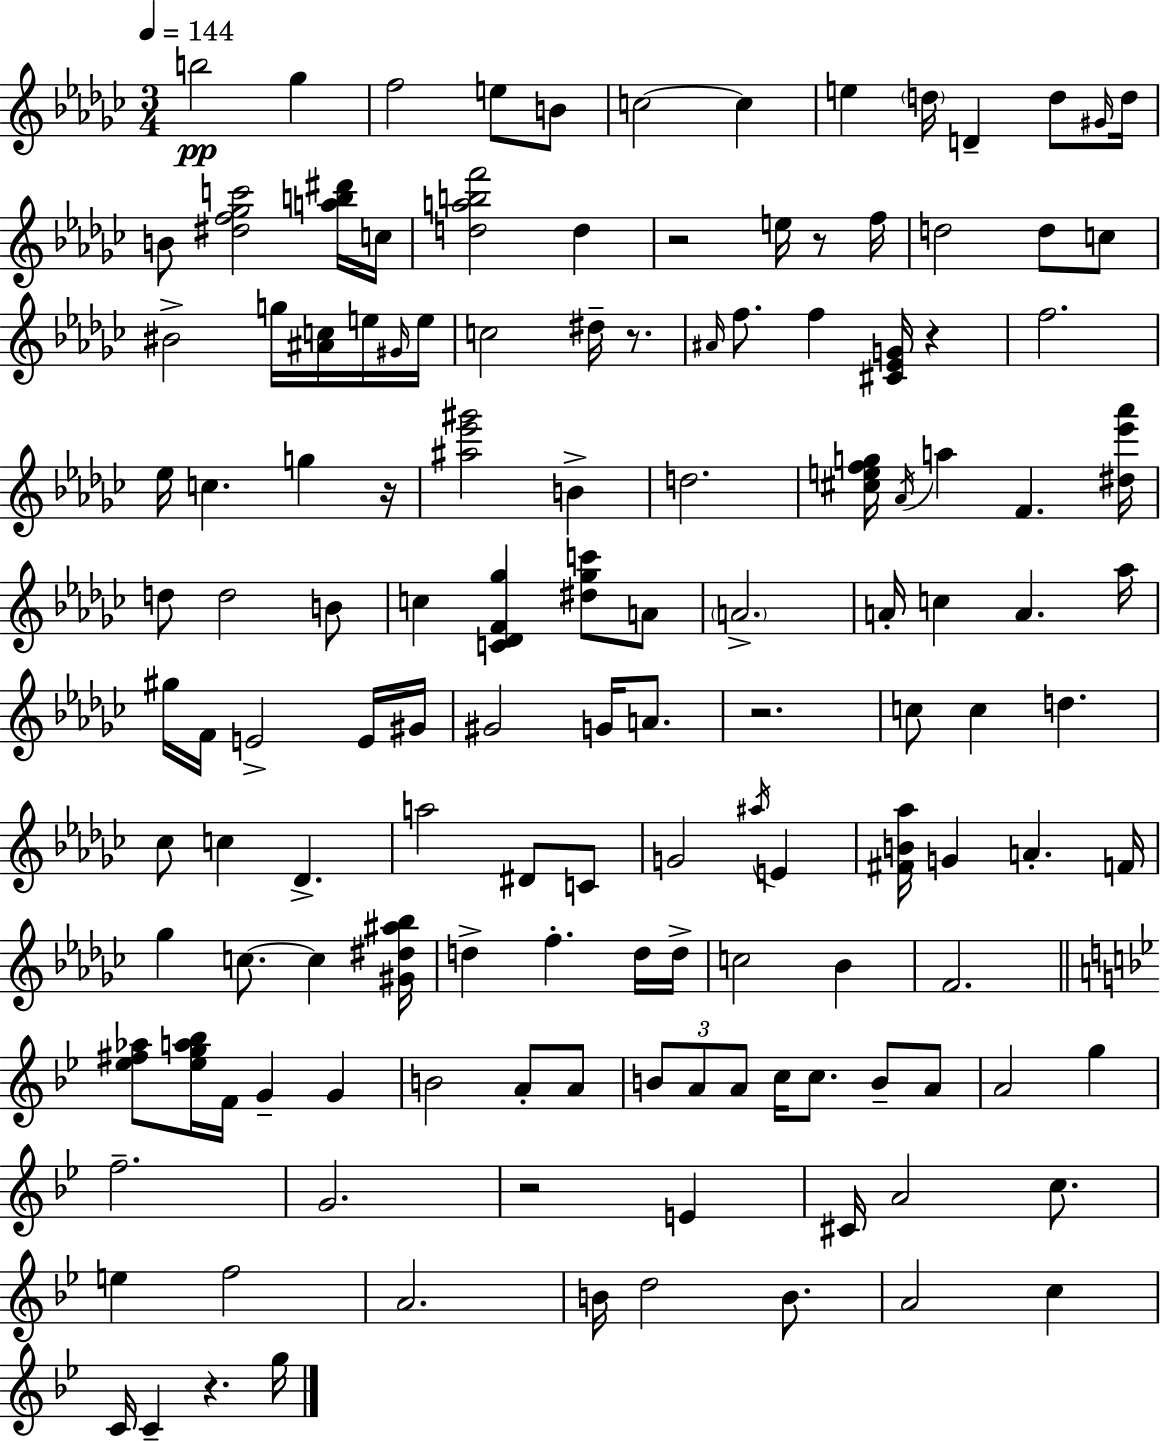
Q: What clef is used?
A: treble